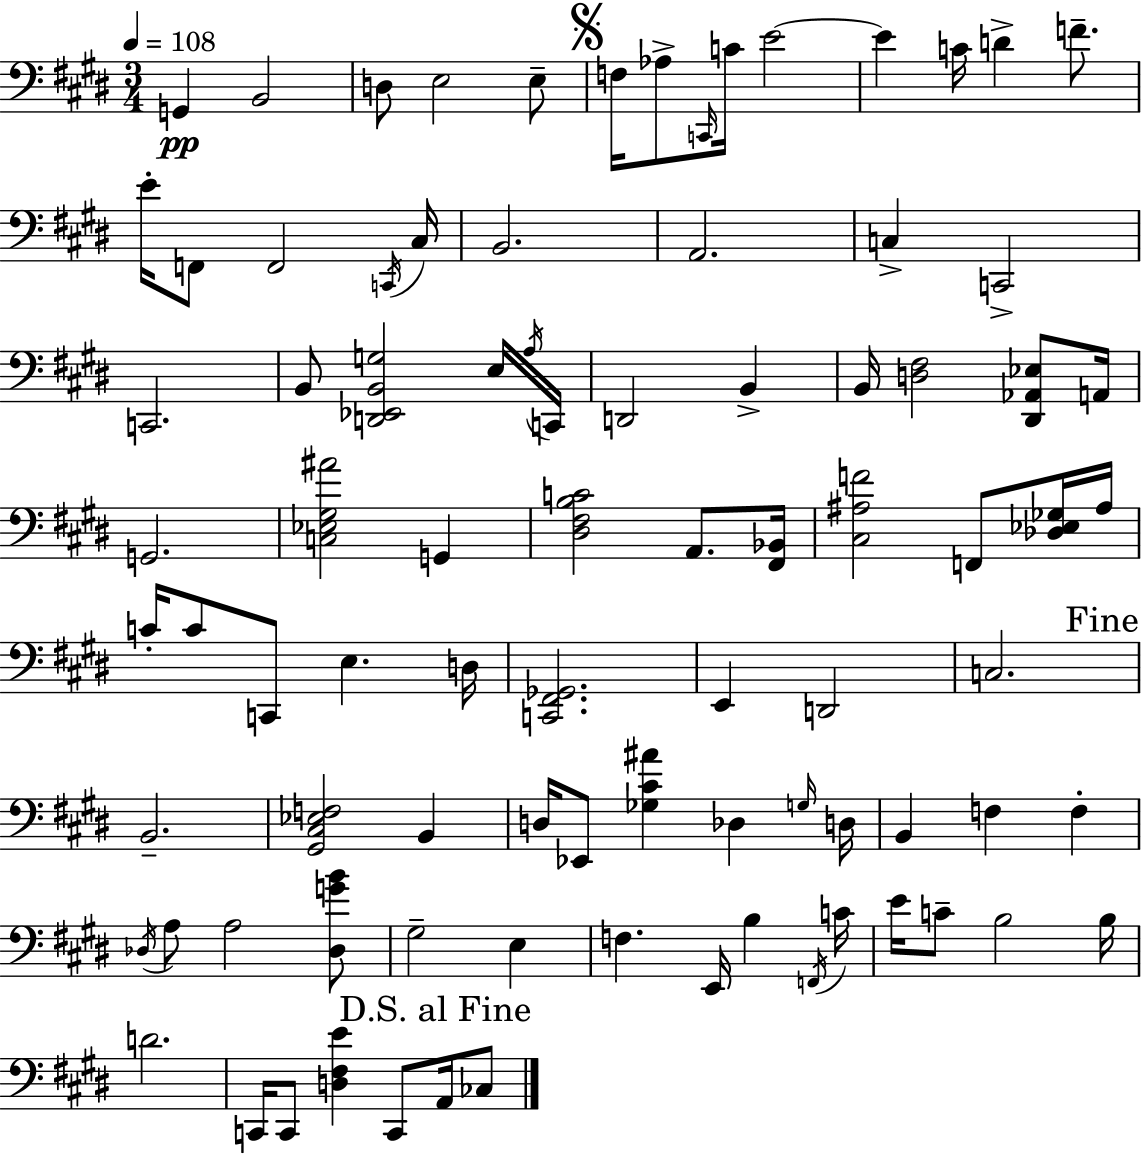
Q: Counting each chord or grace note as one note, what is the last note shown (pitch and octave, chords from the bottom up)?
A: Cb3